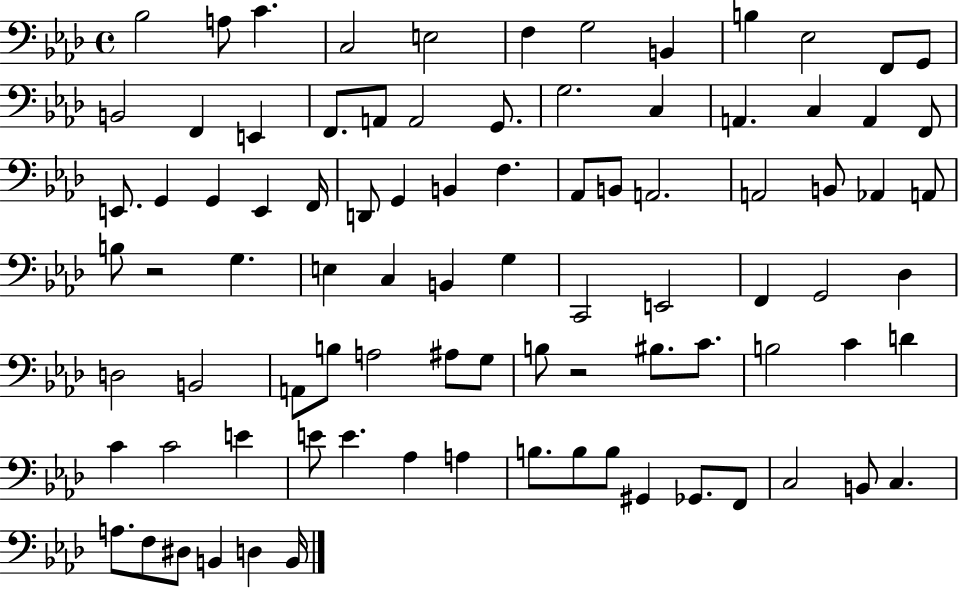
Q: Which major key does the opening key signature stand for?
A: Ab major